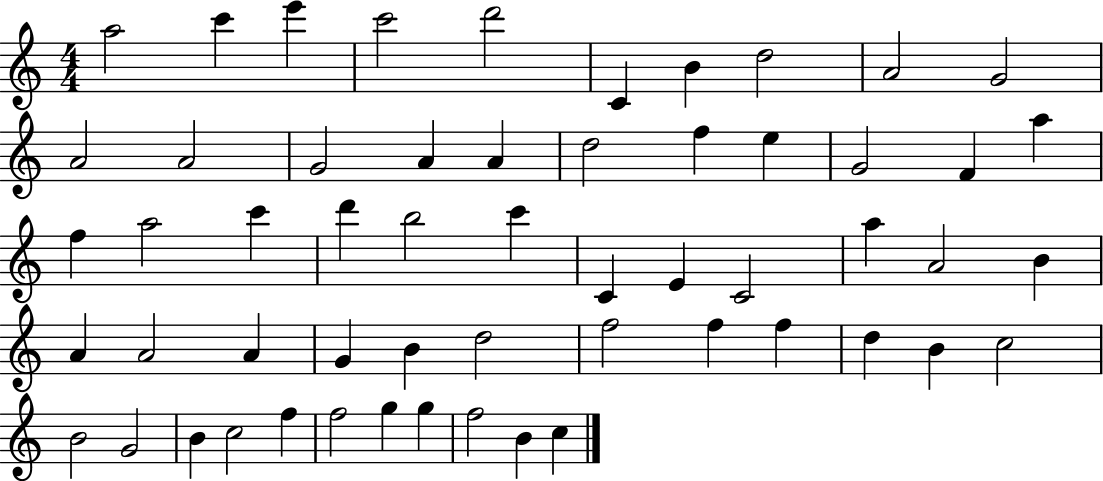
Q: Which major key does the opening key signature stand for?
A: C major